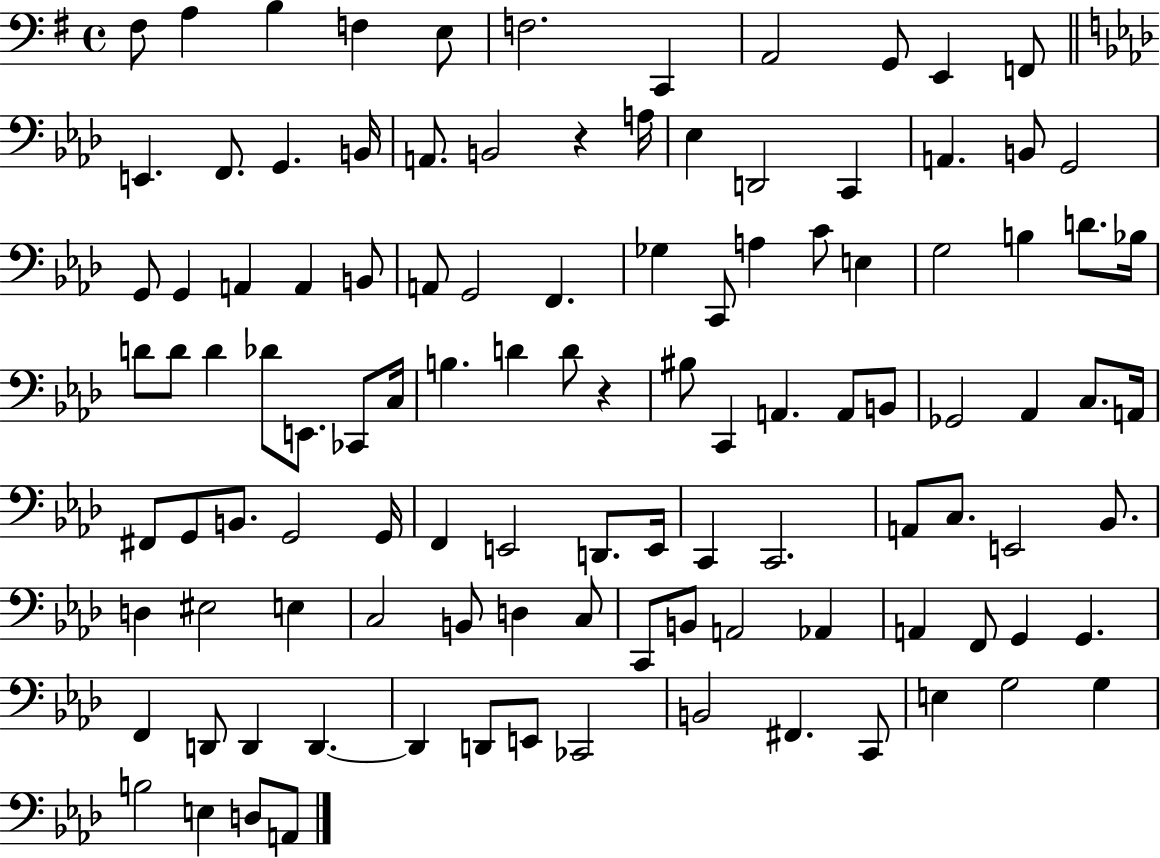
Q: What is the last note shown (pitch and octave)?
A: A2